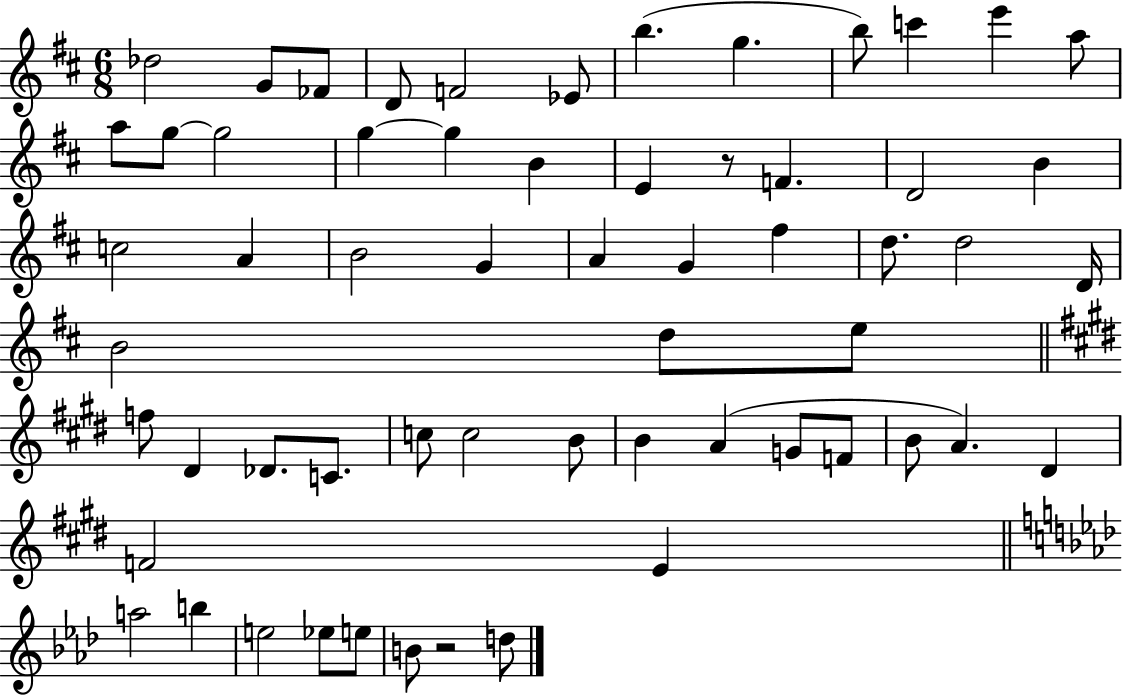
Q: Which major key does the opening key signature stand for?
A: D major